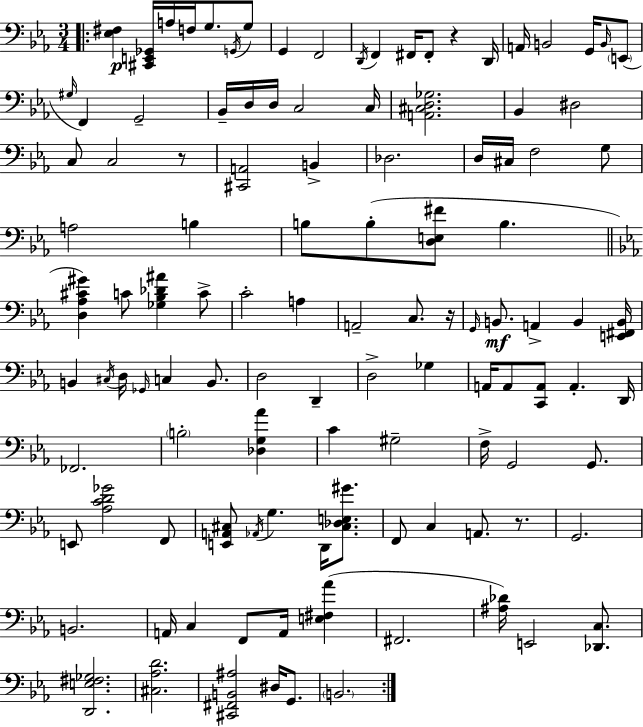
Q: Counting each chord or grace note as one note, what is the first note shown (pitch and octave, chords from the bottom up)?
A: [Eb3,F#3]